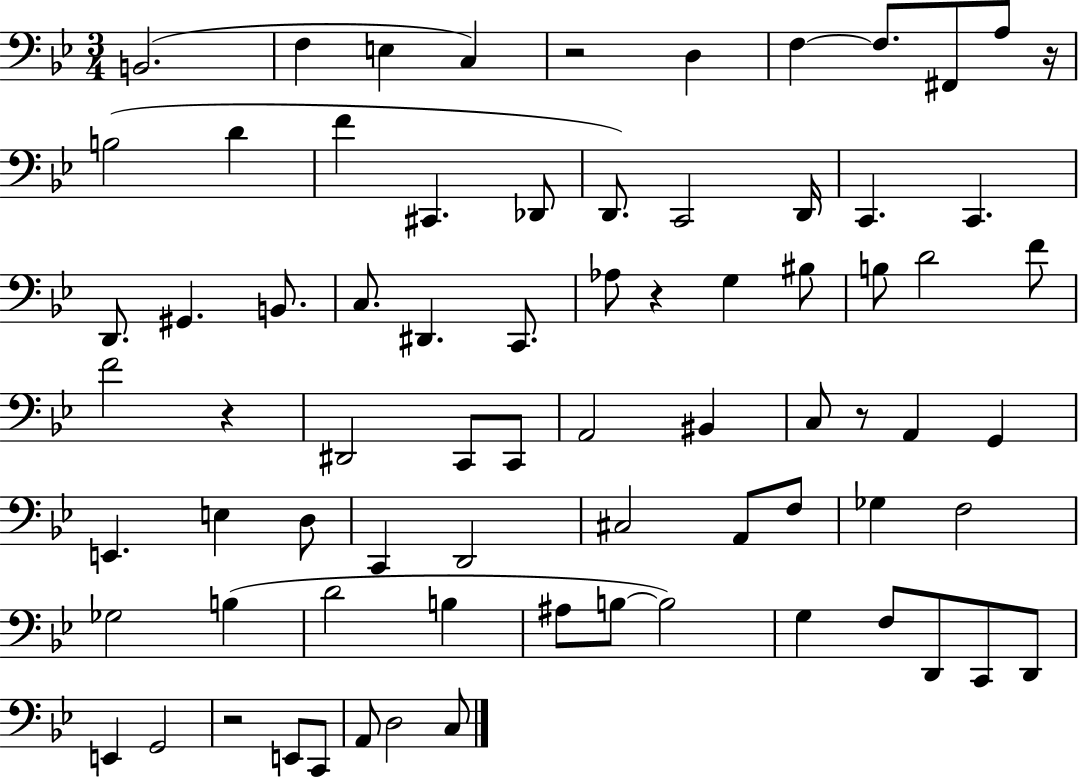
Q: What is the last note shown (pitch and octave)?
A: C3